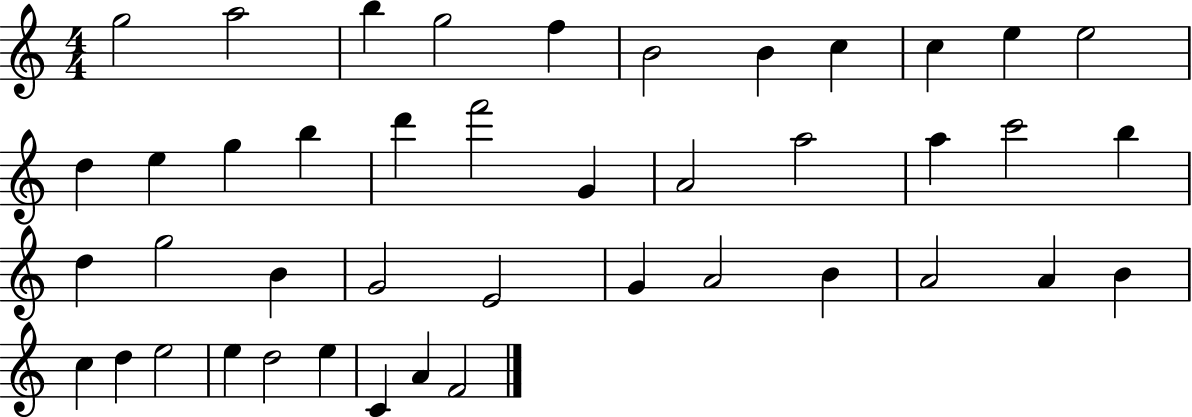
X:1
T:
M:4/4
L:1/8
K:C
g4 a4 | b2 g4 f2 | B4 B2 c2 | c2 e2 e4 |
d2 e2 g2 b2 | d'2 f'4 G2 | A4 a4 | a2 c'4 b2 |
d2 g4 B2 | G4 E4 | G2 A4 B2 | A4 A2 B2 |
c2 d2 e4 | e2 d4 e2 | C2 A2 F4 |]